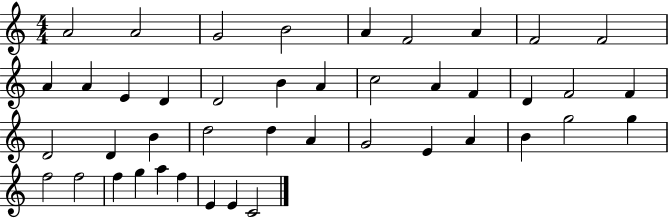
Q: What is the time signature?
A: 4/4